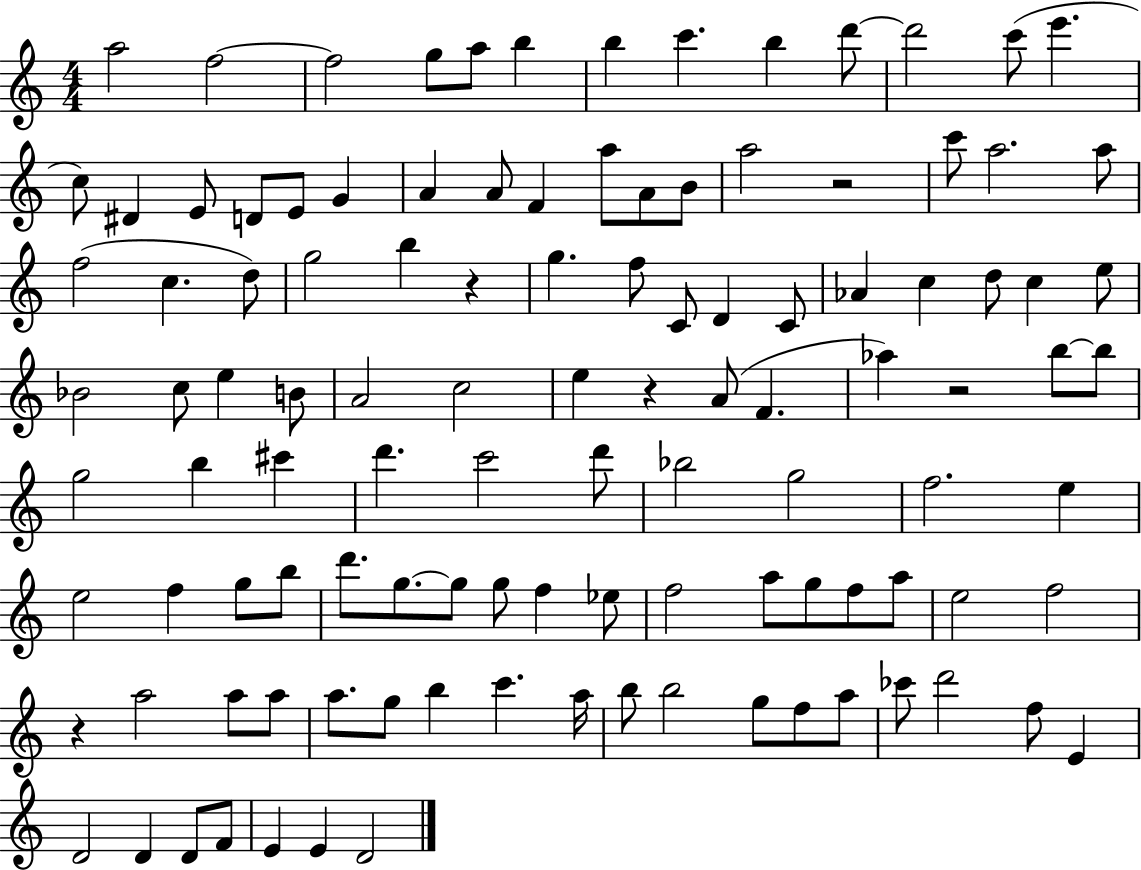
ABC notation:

X:1
T:
M:4/4
L:1/8
K:C
a4 f4- | f4 g a b2 | b2 c'3 b2 d'- | d'4 (c' e'3 |
c) ^D2 E =D E G2 | A2 A F2 a A B | a4 z4 | c' a6 a |
(f4 c3 d) | g4 b2 z2 | g3 f C D2 C | _A2 c2 d c2 e |
_B4 c e2 =B | A4 c4 | e2 z2 (A F3 | _a2) z4 b- b |
g4 b2 ^c'2 | d'3 c'4 d' | _b4 g4 | f6 e2 |
e4 f2 g b | d'3/2 g3/2- g g f2 _e | f4 a g f a | e4 f4 |
z2 a4 a a | a3/2 g b2 c'3 a/2 | b b4 g f a | _c' d'4 f E2 |
D4 D2 D F | E2 E2 D4 |]